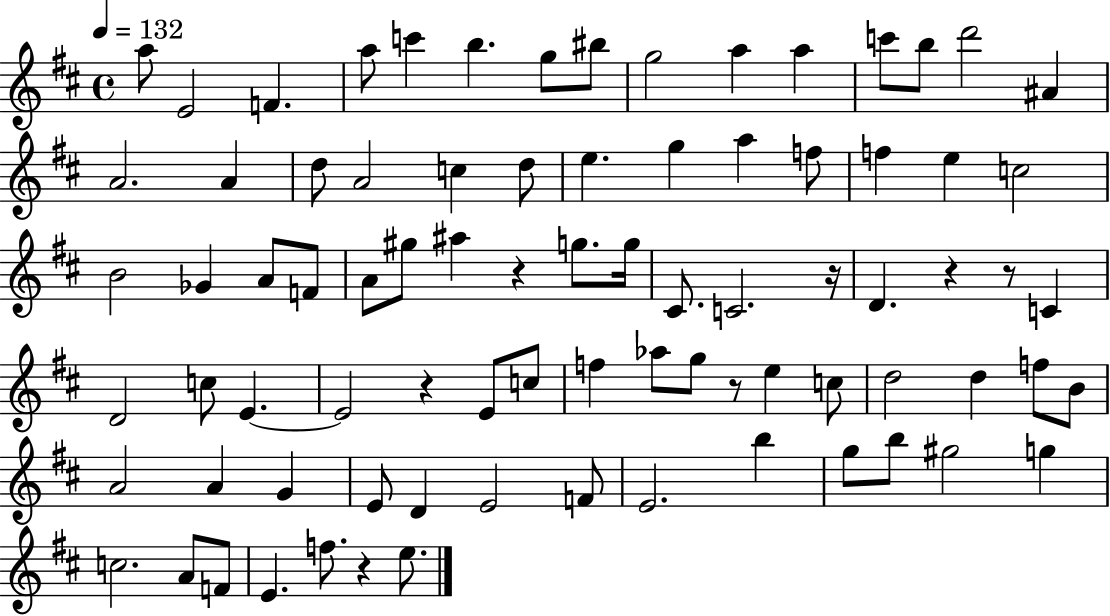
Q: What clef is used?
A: treble